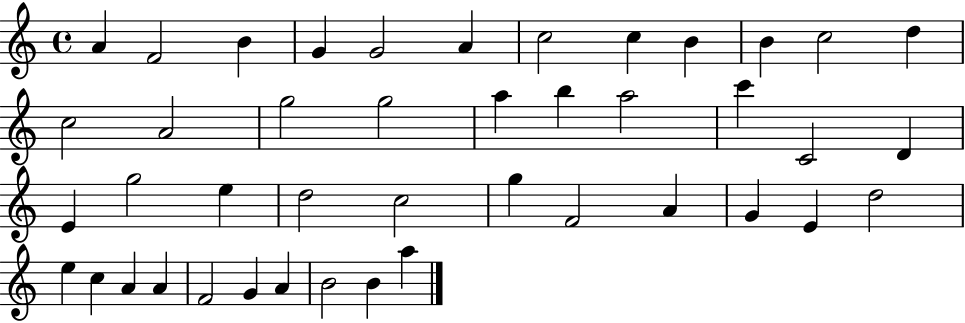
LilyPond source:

{
  \clef treble
  \time 4/4
  \defaultTimeSignature
  \key c \major
  a'4 f'2 b'4 | g'4 g'2 a'4 | c''2 c''4 b'4 | b'4 c''2 d''4 | \break c''2 a'2 | g''2 g''2 | a''4 b''4 a''2 | c'''4 c'2 d'4 | \break e'4 g''2 e''4 | d''2 c''2 | g''4 f'2 a'4 | g'4 e'4 d''2 | \break e''4 c''4 a'4 a'4 | f'2 g'4 a'4 | b'2 b'4 a''4 | \bar "|."
}